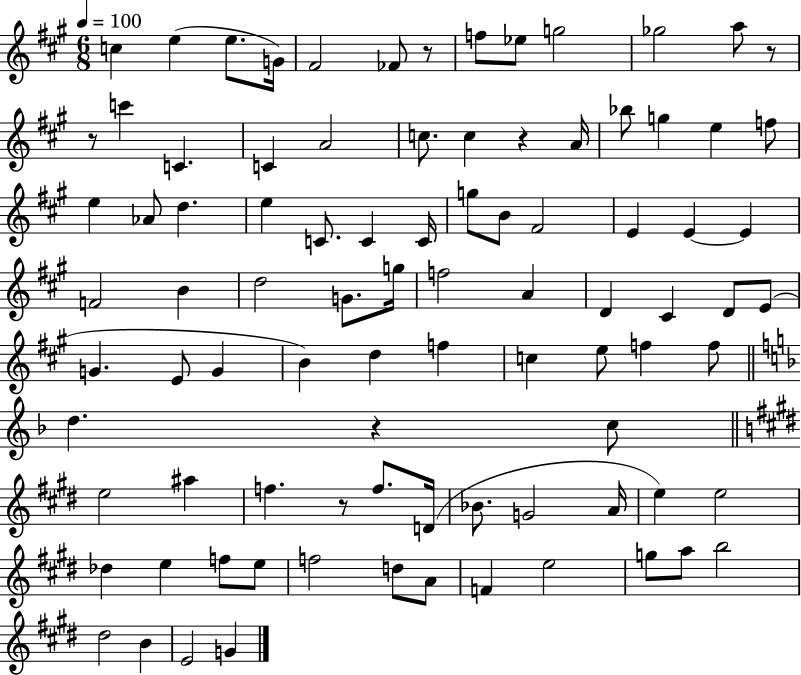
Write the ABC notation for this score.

X:1
T:
M:6/8
L:1/8
Q:1/4=100
K:A
=c2 (e2 e3/2 =G/2) | F4 _F z | =f _e =g4 | _g4 a z |
z =c'2 =C3 | =C2 A4 | =c3/2 =c2 z2 A/2 | _b =g2 e2 =f |
e2 _A d3 | e2 =C3/2 =C2 =C/2 | =g B F4 | E2 E2- E2 |
=F4 B2 | d4 =G3/2 =g/2 | =f4 A2 | D2 C2 D (E |
=G3 E =G2 | B2) d2 =f2 | =c2 e =f2 =f ||
K:F
d3 z2 c ||
K:E
e4 ^a2 | =f3 z =f3/2 (=D/2 | _B3/2 =G4 A/2 | e2) e4 |
_d2 e2 =f e | =f4 =d A | =F2 e4 | =g a b4 |
d4 B2 | E4 =G2 |]